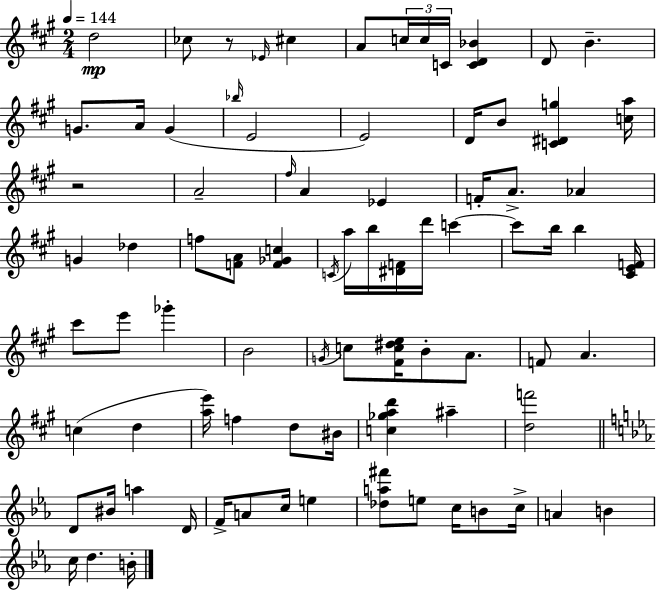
X:1
T:
M:2/4
L:1/8
Q:1/4=144
K:A
!mp!d4 | _c z {_E/2} ^c2 | A (3=c/2 =c/2 =C/2 [=CD_B]2 | D !tenuto!B3 |
=G3/2 A/2 (=G2 | {_b/2} E4 | E4) | D/2 B [=C^D=g]2 [=ca]/2 |
z4 | !tenuto!A4 | {f/2} A2 _E2 | .=F/2 !accent!A3/2 _A2 |
=G2 _d2 | =f [=FA] [=F_G=c]2 | {/=C/2} a/2 b/2 [^D=F]/2 =d'/2 =c'2- | =c' b/2 b2 [^CE=F]/2 |
c' e' ._g'2 | B4 | {/=G/2} =c [F=c^de]/2 .B A3/2 | =F A3 |
(=c2 d2 | [ae']/2) =f2 d ^B/2 | [=c_gad']2 !tenuto!^a2 | [d=f']4 ||
K:Eb
D ^B/2 =a2 D/2 | !accent!F/2 =A c/2 =e2 | [_d=a^f'] =e c/2 =B !accent!c/2 | =A2 =B2 |
c/2 d3 .=B/2 |]